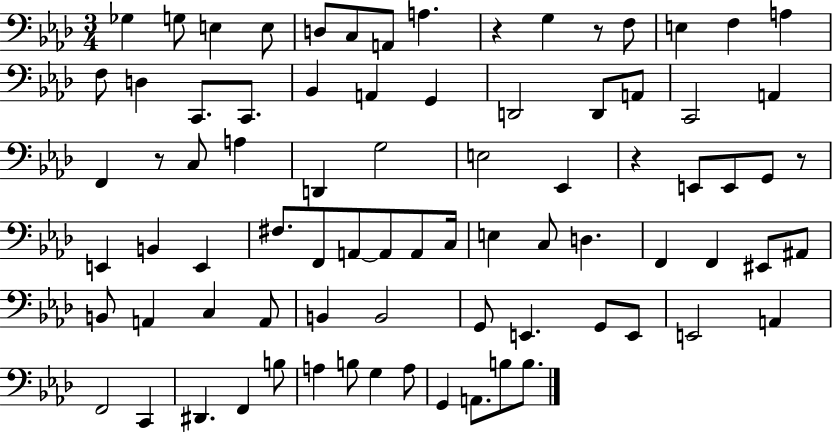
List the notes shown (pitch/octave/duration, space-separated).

Gb3/q G3/e E3/q E3/e D3/e C3/e A2/e A3/q. R/q G3/q R/e F3/e E3/q F3/q A3/q F3/e D3/q C2/e. C2/e. Bb2/q A2/q G2/q D2/h D2/e A2/e C2/h A2/q F2/q R/e C3/e A3/q D2/q G3/h E3/h Eb2/q R/q E2/e E2/e G2/e R/e E2/q B2/q E2/q F#3/e. F2/e A2/e A2/e A2/e C3/s E3/q C3/e D3/q. F2/q F2/q E#2/e A#2/e B2/e A2/q C3/q A2/e B2/q B2/h G2/e E2/q. G2/e E2/e E2/h A2/q F2/h C2/q D#2/q. F2/q B3/e A3/q B3/e G3/q A3/e G2/q A2/e. B3/e B3/e.